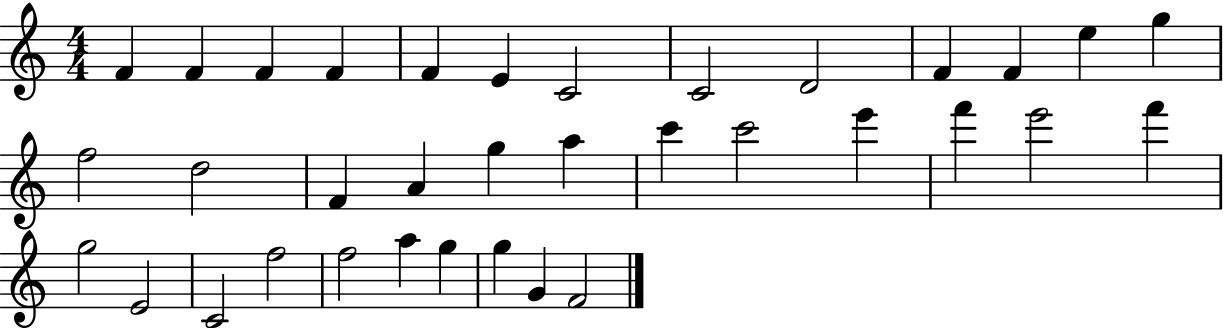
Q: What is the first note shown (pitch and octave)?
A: F4